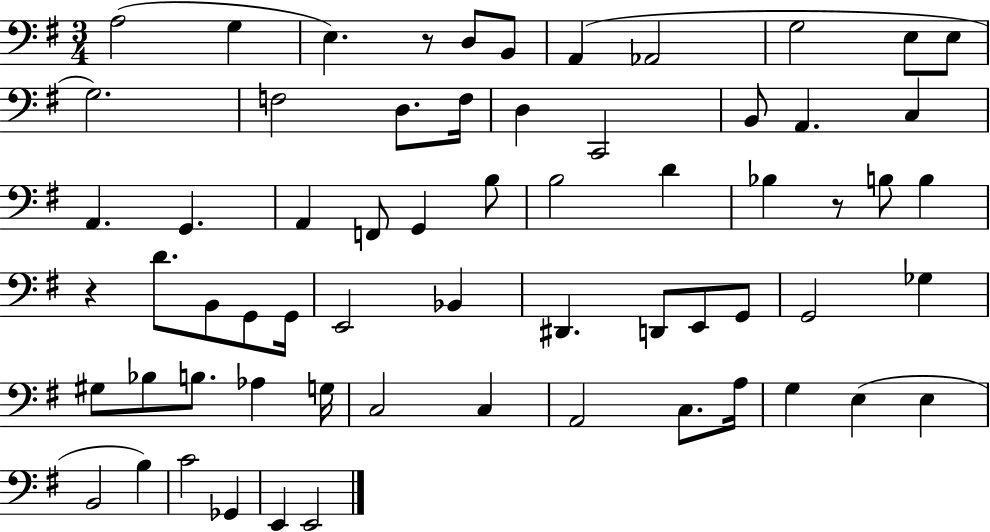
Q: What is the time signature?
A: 3/4